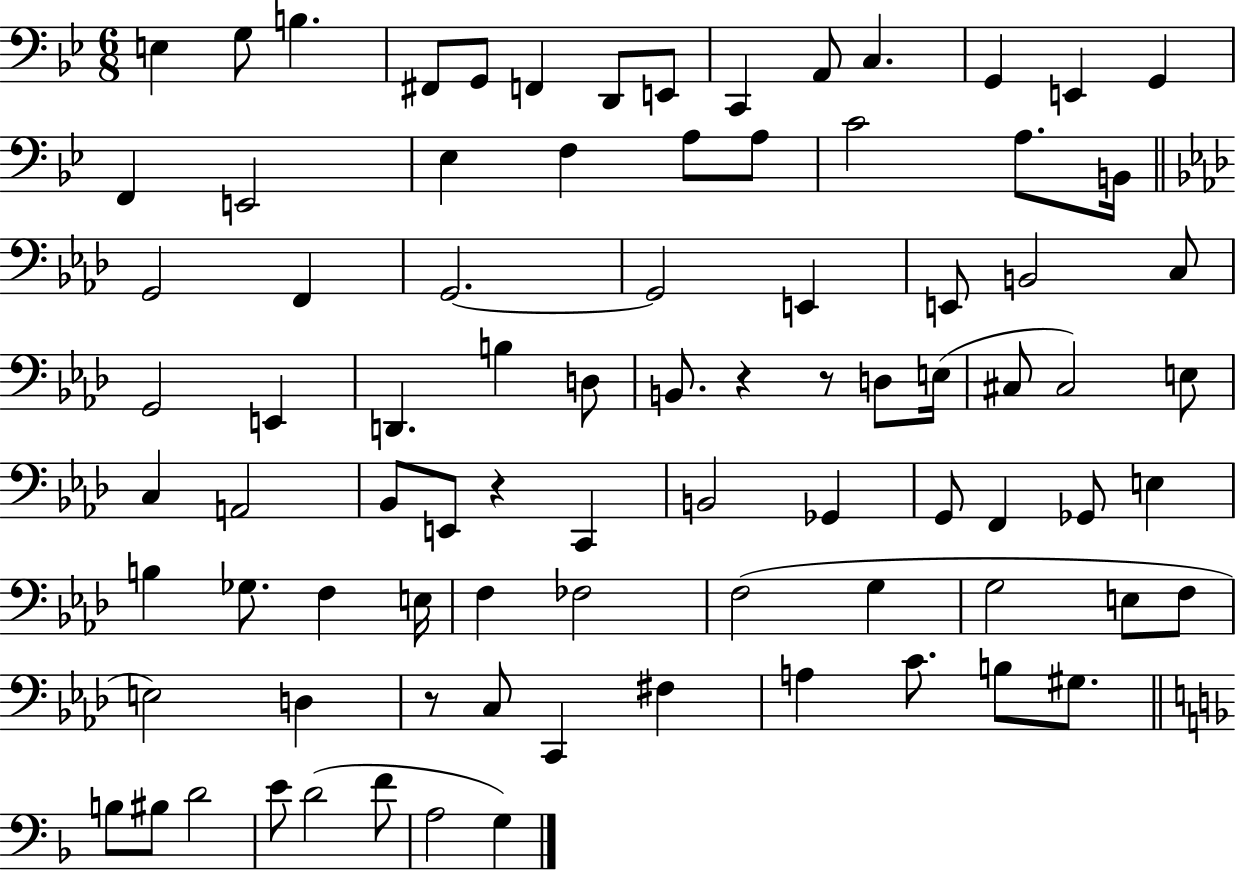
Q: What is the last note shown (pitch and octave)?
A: G3